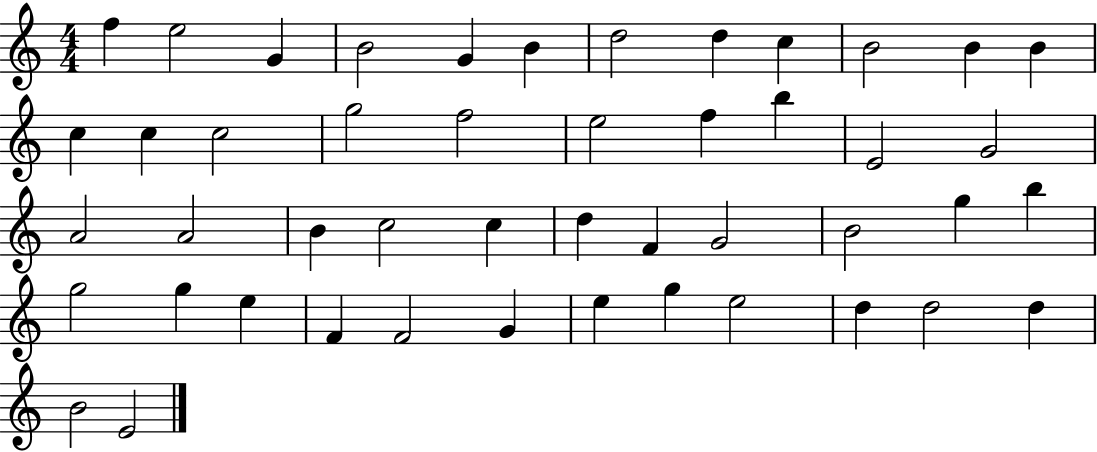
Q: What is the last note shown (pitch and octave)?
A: E4